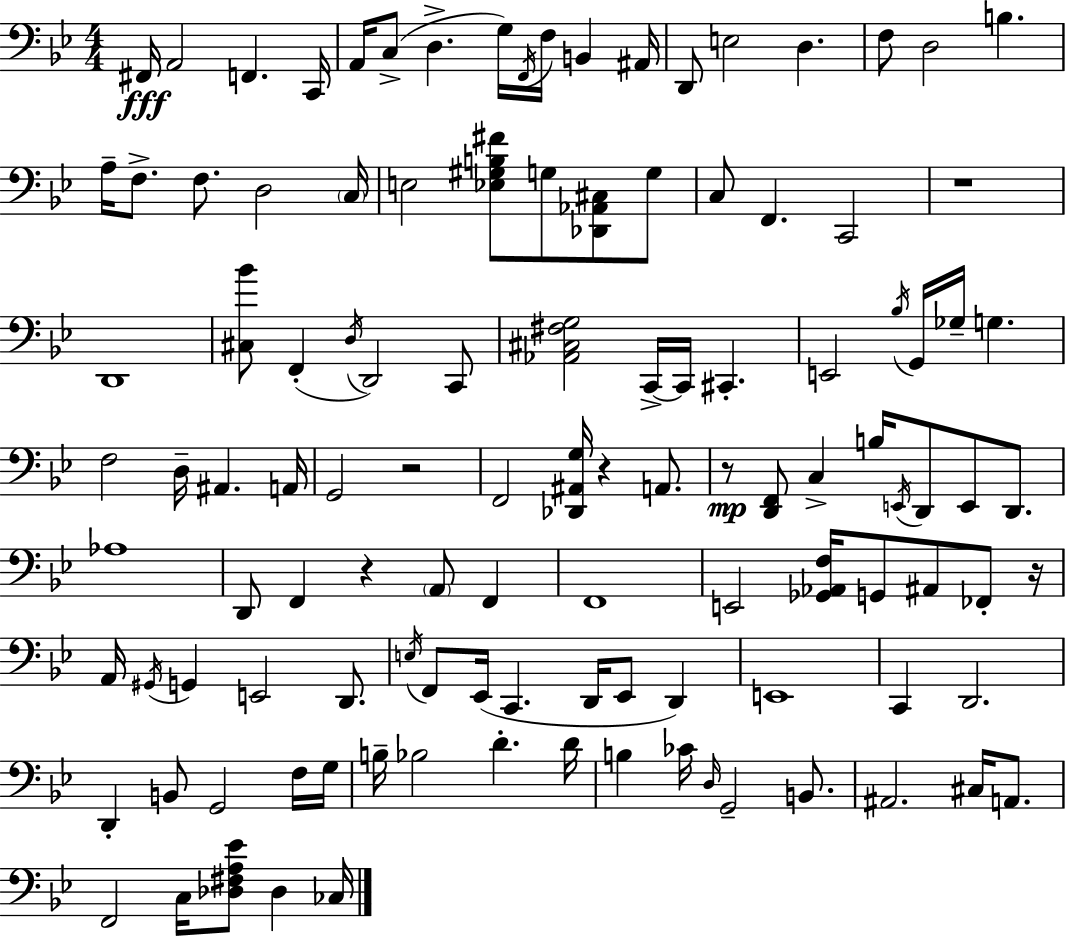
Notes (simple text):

F#2/s A2/h F2/q. C2/s A2/s C3/e D3/q. G3/s {F2/s} F3/s B2/q A#2/s D2/e E3/h D3/q. F3/e D3/h B3/q. A3/s F3/e. F3/e. D3/h C3/s E3/h [Eb3,G#3,B3,F#4]/e G3/e [Db2,Ab2,C#3]/e G3/e C3/e F2/q. C2/h R/w D2/w [C#3,Bb4]/e F2/q {D3/s} D2/h C2/e [Ab2,C#3,F#3,G3]/h C2/s C2/s C#2/q. E2/h {Bb3/s} G2/s Gb3/s G3/q. F3/h D3/s A#2/q. A2/s G2/h R/h F2/h [Db2,A#2,G3]/s R/q A2/e. R/e [D2,F2]/e C3/q B3/s {E2/s} D2/e E2/e D2/e. Ab3/w D2/e F2/q R/q A2/e F2/q F2/w E2/h [Gb2,Ab2,F3]/s G2/e A#2/e Fb2/e R/s A2/s {G#2/s} G2/q E2/h D2/e. {E3/s} F2/e Eb2/s C2/q. D2/s Eb2/e D2/q E2/w C2/q D2/h. D2/q B2/e G2/h F3/s G3/s B3/s Bb3/h D4/q. D4/s B3/q Cb4/s {D3/s} G2/h B2/e. A#2/h. C#3/s A2/e. F2/h C3/s [Db3,F#3,A3,Eb4]/e Db3/q Cb3/s